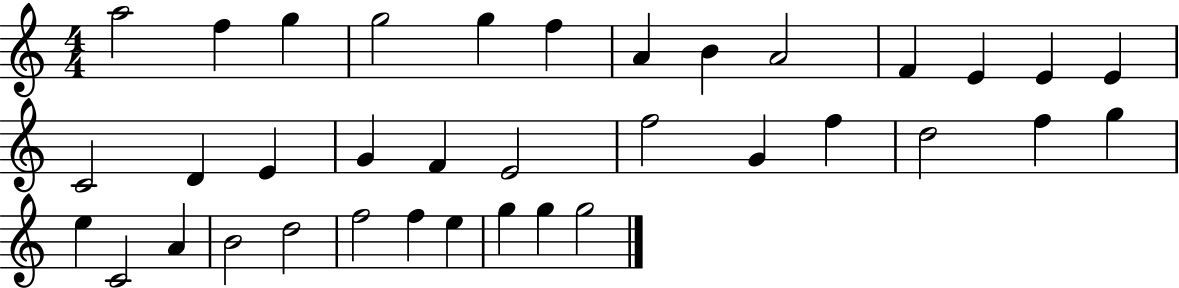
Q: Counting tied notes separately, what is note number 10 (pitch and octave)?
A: F4